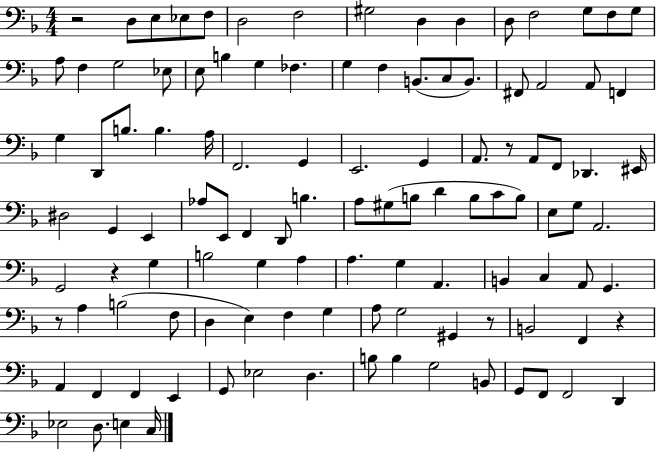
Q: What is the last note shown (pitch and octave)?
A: C3